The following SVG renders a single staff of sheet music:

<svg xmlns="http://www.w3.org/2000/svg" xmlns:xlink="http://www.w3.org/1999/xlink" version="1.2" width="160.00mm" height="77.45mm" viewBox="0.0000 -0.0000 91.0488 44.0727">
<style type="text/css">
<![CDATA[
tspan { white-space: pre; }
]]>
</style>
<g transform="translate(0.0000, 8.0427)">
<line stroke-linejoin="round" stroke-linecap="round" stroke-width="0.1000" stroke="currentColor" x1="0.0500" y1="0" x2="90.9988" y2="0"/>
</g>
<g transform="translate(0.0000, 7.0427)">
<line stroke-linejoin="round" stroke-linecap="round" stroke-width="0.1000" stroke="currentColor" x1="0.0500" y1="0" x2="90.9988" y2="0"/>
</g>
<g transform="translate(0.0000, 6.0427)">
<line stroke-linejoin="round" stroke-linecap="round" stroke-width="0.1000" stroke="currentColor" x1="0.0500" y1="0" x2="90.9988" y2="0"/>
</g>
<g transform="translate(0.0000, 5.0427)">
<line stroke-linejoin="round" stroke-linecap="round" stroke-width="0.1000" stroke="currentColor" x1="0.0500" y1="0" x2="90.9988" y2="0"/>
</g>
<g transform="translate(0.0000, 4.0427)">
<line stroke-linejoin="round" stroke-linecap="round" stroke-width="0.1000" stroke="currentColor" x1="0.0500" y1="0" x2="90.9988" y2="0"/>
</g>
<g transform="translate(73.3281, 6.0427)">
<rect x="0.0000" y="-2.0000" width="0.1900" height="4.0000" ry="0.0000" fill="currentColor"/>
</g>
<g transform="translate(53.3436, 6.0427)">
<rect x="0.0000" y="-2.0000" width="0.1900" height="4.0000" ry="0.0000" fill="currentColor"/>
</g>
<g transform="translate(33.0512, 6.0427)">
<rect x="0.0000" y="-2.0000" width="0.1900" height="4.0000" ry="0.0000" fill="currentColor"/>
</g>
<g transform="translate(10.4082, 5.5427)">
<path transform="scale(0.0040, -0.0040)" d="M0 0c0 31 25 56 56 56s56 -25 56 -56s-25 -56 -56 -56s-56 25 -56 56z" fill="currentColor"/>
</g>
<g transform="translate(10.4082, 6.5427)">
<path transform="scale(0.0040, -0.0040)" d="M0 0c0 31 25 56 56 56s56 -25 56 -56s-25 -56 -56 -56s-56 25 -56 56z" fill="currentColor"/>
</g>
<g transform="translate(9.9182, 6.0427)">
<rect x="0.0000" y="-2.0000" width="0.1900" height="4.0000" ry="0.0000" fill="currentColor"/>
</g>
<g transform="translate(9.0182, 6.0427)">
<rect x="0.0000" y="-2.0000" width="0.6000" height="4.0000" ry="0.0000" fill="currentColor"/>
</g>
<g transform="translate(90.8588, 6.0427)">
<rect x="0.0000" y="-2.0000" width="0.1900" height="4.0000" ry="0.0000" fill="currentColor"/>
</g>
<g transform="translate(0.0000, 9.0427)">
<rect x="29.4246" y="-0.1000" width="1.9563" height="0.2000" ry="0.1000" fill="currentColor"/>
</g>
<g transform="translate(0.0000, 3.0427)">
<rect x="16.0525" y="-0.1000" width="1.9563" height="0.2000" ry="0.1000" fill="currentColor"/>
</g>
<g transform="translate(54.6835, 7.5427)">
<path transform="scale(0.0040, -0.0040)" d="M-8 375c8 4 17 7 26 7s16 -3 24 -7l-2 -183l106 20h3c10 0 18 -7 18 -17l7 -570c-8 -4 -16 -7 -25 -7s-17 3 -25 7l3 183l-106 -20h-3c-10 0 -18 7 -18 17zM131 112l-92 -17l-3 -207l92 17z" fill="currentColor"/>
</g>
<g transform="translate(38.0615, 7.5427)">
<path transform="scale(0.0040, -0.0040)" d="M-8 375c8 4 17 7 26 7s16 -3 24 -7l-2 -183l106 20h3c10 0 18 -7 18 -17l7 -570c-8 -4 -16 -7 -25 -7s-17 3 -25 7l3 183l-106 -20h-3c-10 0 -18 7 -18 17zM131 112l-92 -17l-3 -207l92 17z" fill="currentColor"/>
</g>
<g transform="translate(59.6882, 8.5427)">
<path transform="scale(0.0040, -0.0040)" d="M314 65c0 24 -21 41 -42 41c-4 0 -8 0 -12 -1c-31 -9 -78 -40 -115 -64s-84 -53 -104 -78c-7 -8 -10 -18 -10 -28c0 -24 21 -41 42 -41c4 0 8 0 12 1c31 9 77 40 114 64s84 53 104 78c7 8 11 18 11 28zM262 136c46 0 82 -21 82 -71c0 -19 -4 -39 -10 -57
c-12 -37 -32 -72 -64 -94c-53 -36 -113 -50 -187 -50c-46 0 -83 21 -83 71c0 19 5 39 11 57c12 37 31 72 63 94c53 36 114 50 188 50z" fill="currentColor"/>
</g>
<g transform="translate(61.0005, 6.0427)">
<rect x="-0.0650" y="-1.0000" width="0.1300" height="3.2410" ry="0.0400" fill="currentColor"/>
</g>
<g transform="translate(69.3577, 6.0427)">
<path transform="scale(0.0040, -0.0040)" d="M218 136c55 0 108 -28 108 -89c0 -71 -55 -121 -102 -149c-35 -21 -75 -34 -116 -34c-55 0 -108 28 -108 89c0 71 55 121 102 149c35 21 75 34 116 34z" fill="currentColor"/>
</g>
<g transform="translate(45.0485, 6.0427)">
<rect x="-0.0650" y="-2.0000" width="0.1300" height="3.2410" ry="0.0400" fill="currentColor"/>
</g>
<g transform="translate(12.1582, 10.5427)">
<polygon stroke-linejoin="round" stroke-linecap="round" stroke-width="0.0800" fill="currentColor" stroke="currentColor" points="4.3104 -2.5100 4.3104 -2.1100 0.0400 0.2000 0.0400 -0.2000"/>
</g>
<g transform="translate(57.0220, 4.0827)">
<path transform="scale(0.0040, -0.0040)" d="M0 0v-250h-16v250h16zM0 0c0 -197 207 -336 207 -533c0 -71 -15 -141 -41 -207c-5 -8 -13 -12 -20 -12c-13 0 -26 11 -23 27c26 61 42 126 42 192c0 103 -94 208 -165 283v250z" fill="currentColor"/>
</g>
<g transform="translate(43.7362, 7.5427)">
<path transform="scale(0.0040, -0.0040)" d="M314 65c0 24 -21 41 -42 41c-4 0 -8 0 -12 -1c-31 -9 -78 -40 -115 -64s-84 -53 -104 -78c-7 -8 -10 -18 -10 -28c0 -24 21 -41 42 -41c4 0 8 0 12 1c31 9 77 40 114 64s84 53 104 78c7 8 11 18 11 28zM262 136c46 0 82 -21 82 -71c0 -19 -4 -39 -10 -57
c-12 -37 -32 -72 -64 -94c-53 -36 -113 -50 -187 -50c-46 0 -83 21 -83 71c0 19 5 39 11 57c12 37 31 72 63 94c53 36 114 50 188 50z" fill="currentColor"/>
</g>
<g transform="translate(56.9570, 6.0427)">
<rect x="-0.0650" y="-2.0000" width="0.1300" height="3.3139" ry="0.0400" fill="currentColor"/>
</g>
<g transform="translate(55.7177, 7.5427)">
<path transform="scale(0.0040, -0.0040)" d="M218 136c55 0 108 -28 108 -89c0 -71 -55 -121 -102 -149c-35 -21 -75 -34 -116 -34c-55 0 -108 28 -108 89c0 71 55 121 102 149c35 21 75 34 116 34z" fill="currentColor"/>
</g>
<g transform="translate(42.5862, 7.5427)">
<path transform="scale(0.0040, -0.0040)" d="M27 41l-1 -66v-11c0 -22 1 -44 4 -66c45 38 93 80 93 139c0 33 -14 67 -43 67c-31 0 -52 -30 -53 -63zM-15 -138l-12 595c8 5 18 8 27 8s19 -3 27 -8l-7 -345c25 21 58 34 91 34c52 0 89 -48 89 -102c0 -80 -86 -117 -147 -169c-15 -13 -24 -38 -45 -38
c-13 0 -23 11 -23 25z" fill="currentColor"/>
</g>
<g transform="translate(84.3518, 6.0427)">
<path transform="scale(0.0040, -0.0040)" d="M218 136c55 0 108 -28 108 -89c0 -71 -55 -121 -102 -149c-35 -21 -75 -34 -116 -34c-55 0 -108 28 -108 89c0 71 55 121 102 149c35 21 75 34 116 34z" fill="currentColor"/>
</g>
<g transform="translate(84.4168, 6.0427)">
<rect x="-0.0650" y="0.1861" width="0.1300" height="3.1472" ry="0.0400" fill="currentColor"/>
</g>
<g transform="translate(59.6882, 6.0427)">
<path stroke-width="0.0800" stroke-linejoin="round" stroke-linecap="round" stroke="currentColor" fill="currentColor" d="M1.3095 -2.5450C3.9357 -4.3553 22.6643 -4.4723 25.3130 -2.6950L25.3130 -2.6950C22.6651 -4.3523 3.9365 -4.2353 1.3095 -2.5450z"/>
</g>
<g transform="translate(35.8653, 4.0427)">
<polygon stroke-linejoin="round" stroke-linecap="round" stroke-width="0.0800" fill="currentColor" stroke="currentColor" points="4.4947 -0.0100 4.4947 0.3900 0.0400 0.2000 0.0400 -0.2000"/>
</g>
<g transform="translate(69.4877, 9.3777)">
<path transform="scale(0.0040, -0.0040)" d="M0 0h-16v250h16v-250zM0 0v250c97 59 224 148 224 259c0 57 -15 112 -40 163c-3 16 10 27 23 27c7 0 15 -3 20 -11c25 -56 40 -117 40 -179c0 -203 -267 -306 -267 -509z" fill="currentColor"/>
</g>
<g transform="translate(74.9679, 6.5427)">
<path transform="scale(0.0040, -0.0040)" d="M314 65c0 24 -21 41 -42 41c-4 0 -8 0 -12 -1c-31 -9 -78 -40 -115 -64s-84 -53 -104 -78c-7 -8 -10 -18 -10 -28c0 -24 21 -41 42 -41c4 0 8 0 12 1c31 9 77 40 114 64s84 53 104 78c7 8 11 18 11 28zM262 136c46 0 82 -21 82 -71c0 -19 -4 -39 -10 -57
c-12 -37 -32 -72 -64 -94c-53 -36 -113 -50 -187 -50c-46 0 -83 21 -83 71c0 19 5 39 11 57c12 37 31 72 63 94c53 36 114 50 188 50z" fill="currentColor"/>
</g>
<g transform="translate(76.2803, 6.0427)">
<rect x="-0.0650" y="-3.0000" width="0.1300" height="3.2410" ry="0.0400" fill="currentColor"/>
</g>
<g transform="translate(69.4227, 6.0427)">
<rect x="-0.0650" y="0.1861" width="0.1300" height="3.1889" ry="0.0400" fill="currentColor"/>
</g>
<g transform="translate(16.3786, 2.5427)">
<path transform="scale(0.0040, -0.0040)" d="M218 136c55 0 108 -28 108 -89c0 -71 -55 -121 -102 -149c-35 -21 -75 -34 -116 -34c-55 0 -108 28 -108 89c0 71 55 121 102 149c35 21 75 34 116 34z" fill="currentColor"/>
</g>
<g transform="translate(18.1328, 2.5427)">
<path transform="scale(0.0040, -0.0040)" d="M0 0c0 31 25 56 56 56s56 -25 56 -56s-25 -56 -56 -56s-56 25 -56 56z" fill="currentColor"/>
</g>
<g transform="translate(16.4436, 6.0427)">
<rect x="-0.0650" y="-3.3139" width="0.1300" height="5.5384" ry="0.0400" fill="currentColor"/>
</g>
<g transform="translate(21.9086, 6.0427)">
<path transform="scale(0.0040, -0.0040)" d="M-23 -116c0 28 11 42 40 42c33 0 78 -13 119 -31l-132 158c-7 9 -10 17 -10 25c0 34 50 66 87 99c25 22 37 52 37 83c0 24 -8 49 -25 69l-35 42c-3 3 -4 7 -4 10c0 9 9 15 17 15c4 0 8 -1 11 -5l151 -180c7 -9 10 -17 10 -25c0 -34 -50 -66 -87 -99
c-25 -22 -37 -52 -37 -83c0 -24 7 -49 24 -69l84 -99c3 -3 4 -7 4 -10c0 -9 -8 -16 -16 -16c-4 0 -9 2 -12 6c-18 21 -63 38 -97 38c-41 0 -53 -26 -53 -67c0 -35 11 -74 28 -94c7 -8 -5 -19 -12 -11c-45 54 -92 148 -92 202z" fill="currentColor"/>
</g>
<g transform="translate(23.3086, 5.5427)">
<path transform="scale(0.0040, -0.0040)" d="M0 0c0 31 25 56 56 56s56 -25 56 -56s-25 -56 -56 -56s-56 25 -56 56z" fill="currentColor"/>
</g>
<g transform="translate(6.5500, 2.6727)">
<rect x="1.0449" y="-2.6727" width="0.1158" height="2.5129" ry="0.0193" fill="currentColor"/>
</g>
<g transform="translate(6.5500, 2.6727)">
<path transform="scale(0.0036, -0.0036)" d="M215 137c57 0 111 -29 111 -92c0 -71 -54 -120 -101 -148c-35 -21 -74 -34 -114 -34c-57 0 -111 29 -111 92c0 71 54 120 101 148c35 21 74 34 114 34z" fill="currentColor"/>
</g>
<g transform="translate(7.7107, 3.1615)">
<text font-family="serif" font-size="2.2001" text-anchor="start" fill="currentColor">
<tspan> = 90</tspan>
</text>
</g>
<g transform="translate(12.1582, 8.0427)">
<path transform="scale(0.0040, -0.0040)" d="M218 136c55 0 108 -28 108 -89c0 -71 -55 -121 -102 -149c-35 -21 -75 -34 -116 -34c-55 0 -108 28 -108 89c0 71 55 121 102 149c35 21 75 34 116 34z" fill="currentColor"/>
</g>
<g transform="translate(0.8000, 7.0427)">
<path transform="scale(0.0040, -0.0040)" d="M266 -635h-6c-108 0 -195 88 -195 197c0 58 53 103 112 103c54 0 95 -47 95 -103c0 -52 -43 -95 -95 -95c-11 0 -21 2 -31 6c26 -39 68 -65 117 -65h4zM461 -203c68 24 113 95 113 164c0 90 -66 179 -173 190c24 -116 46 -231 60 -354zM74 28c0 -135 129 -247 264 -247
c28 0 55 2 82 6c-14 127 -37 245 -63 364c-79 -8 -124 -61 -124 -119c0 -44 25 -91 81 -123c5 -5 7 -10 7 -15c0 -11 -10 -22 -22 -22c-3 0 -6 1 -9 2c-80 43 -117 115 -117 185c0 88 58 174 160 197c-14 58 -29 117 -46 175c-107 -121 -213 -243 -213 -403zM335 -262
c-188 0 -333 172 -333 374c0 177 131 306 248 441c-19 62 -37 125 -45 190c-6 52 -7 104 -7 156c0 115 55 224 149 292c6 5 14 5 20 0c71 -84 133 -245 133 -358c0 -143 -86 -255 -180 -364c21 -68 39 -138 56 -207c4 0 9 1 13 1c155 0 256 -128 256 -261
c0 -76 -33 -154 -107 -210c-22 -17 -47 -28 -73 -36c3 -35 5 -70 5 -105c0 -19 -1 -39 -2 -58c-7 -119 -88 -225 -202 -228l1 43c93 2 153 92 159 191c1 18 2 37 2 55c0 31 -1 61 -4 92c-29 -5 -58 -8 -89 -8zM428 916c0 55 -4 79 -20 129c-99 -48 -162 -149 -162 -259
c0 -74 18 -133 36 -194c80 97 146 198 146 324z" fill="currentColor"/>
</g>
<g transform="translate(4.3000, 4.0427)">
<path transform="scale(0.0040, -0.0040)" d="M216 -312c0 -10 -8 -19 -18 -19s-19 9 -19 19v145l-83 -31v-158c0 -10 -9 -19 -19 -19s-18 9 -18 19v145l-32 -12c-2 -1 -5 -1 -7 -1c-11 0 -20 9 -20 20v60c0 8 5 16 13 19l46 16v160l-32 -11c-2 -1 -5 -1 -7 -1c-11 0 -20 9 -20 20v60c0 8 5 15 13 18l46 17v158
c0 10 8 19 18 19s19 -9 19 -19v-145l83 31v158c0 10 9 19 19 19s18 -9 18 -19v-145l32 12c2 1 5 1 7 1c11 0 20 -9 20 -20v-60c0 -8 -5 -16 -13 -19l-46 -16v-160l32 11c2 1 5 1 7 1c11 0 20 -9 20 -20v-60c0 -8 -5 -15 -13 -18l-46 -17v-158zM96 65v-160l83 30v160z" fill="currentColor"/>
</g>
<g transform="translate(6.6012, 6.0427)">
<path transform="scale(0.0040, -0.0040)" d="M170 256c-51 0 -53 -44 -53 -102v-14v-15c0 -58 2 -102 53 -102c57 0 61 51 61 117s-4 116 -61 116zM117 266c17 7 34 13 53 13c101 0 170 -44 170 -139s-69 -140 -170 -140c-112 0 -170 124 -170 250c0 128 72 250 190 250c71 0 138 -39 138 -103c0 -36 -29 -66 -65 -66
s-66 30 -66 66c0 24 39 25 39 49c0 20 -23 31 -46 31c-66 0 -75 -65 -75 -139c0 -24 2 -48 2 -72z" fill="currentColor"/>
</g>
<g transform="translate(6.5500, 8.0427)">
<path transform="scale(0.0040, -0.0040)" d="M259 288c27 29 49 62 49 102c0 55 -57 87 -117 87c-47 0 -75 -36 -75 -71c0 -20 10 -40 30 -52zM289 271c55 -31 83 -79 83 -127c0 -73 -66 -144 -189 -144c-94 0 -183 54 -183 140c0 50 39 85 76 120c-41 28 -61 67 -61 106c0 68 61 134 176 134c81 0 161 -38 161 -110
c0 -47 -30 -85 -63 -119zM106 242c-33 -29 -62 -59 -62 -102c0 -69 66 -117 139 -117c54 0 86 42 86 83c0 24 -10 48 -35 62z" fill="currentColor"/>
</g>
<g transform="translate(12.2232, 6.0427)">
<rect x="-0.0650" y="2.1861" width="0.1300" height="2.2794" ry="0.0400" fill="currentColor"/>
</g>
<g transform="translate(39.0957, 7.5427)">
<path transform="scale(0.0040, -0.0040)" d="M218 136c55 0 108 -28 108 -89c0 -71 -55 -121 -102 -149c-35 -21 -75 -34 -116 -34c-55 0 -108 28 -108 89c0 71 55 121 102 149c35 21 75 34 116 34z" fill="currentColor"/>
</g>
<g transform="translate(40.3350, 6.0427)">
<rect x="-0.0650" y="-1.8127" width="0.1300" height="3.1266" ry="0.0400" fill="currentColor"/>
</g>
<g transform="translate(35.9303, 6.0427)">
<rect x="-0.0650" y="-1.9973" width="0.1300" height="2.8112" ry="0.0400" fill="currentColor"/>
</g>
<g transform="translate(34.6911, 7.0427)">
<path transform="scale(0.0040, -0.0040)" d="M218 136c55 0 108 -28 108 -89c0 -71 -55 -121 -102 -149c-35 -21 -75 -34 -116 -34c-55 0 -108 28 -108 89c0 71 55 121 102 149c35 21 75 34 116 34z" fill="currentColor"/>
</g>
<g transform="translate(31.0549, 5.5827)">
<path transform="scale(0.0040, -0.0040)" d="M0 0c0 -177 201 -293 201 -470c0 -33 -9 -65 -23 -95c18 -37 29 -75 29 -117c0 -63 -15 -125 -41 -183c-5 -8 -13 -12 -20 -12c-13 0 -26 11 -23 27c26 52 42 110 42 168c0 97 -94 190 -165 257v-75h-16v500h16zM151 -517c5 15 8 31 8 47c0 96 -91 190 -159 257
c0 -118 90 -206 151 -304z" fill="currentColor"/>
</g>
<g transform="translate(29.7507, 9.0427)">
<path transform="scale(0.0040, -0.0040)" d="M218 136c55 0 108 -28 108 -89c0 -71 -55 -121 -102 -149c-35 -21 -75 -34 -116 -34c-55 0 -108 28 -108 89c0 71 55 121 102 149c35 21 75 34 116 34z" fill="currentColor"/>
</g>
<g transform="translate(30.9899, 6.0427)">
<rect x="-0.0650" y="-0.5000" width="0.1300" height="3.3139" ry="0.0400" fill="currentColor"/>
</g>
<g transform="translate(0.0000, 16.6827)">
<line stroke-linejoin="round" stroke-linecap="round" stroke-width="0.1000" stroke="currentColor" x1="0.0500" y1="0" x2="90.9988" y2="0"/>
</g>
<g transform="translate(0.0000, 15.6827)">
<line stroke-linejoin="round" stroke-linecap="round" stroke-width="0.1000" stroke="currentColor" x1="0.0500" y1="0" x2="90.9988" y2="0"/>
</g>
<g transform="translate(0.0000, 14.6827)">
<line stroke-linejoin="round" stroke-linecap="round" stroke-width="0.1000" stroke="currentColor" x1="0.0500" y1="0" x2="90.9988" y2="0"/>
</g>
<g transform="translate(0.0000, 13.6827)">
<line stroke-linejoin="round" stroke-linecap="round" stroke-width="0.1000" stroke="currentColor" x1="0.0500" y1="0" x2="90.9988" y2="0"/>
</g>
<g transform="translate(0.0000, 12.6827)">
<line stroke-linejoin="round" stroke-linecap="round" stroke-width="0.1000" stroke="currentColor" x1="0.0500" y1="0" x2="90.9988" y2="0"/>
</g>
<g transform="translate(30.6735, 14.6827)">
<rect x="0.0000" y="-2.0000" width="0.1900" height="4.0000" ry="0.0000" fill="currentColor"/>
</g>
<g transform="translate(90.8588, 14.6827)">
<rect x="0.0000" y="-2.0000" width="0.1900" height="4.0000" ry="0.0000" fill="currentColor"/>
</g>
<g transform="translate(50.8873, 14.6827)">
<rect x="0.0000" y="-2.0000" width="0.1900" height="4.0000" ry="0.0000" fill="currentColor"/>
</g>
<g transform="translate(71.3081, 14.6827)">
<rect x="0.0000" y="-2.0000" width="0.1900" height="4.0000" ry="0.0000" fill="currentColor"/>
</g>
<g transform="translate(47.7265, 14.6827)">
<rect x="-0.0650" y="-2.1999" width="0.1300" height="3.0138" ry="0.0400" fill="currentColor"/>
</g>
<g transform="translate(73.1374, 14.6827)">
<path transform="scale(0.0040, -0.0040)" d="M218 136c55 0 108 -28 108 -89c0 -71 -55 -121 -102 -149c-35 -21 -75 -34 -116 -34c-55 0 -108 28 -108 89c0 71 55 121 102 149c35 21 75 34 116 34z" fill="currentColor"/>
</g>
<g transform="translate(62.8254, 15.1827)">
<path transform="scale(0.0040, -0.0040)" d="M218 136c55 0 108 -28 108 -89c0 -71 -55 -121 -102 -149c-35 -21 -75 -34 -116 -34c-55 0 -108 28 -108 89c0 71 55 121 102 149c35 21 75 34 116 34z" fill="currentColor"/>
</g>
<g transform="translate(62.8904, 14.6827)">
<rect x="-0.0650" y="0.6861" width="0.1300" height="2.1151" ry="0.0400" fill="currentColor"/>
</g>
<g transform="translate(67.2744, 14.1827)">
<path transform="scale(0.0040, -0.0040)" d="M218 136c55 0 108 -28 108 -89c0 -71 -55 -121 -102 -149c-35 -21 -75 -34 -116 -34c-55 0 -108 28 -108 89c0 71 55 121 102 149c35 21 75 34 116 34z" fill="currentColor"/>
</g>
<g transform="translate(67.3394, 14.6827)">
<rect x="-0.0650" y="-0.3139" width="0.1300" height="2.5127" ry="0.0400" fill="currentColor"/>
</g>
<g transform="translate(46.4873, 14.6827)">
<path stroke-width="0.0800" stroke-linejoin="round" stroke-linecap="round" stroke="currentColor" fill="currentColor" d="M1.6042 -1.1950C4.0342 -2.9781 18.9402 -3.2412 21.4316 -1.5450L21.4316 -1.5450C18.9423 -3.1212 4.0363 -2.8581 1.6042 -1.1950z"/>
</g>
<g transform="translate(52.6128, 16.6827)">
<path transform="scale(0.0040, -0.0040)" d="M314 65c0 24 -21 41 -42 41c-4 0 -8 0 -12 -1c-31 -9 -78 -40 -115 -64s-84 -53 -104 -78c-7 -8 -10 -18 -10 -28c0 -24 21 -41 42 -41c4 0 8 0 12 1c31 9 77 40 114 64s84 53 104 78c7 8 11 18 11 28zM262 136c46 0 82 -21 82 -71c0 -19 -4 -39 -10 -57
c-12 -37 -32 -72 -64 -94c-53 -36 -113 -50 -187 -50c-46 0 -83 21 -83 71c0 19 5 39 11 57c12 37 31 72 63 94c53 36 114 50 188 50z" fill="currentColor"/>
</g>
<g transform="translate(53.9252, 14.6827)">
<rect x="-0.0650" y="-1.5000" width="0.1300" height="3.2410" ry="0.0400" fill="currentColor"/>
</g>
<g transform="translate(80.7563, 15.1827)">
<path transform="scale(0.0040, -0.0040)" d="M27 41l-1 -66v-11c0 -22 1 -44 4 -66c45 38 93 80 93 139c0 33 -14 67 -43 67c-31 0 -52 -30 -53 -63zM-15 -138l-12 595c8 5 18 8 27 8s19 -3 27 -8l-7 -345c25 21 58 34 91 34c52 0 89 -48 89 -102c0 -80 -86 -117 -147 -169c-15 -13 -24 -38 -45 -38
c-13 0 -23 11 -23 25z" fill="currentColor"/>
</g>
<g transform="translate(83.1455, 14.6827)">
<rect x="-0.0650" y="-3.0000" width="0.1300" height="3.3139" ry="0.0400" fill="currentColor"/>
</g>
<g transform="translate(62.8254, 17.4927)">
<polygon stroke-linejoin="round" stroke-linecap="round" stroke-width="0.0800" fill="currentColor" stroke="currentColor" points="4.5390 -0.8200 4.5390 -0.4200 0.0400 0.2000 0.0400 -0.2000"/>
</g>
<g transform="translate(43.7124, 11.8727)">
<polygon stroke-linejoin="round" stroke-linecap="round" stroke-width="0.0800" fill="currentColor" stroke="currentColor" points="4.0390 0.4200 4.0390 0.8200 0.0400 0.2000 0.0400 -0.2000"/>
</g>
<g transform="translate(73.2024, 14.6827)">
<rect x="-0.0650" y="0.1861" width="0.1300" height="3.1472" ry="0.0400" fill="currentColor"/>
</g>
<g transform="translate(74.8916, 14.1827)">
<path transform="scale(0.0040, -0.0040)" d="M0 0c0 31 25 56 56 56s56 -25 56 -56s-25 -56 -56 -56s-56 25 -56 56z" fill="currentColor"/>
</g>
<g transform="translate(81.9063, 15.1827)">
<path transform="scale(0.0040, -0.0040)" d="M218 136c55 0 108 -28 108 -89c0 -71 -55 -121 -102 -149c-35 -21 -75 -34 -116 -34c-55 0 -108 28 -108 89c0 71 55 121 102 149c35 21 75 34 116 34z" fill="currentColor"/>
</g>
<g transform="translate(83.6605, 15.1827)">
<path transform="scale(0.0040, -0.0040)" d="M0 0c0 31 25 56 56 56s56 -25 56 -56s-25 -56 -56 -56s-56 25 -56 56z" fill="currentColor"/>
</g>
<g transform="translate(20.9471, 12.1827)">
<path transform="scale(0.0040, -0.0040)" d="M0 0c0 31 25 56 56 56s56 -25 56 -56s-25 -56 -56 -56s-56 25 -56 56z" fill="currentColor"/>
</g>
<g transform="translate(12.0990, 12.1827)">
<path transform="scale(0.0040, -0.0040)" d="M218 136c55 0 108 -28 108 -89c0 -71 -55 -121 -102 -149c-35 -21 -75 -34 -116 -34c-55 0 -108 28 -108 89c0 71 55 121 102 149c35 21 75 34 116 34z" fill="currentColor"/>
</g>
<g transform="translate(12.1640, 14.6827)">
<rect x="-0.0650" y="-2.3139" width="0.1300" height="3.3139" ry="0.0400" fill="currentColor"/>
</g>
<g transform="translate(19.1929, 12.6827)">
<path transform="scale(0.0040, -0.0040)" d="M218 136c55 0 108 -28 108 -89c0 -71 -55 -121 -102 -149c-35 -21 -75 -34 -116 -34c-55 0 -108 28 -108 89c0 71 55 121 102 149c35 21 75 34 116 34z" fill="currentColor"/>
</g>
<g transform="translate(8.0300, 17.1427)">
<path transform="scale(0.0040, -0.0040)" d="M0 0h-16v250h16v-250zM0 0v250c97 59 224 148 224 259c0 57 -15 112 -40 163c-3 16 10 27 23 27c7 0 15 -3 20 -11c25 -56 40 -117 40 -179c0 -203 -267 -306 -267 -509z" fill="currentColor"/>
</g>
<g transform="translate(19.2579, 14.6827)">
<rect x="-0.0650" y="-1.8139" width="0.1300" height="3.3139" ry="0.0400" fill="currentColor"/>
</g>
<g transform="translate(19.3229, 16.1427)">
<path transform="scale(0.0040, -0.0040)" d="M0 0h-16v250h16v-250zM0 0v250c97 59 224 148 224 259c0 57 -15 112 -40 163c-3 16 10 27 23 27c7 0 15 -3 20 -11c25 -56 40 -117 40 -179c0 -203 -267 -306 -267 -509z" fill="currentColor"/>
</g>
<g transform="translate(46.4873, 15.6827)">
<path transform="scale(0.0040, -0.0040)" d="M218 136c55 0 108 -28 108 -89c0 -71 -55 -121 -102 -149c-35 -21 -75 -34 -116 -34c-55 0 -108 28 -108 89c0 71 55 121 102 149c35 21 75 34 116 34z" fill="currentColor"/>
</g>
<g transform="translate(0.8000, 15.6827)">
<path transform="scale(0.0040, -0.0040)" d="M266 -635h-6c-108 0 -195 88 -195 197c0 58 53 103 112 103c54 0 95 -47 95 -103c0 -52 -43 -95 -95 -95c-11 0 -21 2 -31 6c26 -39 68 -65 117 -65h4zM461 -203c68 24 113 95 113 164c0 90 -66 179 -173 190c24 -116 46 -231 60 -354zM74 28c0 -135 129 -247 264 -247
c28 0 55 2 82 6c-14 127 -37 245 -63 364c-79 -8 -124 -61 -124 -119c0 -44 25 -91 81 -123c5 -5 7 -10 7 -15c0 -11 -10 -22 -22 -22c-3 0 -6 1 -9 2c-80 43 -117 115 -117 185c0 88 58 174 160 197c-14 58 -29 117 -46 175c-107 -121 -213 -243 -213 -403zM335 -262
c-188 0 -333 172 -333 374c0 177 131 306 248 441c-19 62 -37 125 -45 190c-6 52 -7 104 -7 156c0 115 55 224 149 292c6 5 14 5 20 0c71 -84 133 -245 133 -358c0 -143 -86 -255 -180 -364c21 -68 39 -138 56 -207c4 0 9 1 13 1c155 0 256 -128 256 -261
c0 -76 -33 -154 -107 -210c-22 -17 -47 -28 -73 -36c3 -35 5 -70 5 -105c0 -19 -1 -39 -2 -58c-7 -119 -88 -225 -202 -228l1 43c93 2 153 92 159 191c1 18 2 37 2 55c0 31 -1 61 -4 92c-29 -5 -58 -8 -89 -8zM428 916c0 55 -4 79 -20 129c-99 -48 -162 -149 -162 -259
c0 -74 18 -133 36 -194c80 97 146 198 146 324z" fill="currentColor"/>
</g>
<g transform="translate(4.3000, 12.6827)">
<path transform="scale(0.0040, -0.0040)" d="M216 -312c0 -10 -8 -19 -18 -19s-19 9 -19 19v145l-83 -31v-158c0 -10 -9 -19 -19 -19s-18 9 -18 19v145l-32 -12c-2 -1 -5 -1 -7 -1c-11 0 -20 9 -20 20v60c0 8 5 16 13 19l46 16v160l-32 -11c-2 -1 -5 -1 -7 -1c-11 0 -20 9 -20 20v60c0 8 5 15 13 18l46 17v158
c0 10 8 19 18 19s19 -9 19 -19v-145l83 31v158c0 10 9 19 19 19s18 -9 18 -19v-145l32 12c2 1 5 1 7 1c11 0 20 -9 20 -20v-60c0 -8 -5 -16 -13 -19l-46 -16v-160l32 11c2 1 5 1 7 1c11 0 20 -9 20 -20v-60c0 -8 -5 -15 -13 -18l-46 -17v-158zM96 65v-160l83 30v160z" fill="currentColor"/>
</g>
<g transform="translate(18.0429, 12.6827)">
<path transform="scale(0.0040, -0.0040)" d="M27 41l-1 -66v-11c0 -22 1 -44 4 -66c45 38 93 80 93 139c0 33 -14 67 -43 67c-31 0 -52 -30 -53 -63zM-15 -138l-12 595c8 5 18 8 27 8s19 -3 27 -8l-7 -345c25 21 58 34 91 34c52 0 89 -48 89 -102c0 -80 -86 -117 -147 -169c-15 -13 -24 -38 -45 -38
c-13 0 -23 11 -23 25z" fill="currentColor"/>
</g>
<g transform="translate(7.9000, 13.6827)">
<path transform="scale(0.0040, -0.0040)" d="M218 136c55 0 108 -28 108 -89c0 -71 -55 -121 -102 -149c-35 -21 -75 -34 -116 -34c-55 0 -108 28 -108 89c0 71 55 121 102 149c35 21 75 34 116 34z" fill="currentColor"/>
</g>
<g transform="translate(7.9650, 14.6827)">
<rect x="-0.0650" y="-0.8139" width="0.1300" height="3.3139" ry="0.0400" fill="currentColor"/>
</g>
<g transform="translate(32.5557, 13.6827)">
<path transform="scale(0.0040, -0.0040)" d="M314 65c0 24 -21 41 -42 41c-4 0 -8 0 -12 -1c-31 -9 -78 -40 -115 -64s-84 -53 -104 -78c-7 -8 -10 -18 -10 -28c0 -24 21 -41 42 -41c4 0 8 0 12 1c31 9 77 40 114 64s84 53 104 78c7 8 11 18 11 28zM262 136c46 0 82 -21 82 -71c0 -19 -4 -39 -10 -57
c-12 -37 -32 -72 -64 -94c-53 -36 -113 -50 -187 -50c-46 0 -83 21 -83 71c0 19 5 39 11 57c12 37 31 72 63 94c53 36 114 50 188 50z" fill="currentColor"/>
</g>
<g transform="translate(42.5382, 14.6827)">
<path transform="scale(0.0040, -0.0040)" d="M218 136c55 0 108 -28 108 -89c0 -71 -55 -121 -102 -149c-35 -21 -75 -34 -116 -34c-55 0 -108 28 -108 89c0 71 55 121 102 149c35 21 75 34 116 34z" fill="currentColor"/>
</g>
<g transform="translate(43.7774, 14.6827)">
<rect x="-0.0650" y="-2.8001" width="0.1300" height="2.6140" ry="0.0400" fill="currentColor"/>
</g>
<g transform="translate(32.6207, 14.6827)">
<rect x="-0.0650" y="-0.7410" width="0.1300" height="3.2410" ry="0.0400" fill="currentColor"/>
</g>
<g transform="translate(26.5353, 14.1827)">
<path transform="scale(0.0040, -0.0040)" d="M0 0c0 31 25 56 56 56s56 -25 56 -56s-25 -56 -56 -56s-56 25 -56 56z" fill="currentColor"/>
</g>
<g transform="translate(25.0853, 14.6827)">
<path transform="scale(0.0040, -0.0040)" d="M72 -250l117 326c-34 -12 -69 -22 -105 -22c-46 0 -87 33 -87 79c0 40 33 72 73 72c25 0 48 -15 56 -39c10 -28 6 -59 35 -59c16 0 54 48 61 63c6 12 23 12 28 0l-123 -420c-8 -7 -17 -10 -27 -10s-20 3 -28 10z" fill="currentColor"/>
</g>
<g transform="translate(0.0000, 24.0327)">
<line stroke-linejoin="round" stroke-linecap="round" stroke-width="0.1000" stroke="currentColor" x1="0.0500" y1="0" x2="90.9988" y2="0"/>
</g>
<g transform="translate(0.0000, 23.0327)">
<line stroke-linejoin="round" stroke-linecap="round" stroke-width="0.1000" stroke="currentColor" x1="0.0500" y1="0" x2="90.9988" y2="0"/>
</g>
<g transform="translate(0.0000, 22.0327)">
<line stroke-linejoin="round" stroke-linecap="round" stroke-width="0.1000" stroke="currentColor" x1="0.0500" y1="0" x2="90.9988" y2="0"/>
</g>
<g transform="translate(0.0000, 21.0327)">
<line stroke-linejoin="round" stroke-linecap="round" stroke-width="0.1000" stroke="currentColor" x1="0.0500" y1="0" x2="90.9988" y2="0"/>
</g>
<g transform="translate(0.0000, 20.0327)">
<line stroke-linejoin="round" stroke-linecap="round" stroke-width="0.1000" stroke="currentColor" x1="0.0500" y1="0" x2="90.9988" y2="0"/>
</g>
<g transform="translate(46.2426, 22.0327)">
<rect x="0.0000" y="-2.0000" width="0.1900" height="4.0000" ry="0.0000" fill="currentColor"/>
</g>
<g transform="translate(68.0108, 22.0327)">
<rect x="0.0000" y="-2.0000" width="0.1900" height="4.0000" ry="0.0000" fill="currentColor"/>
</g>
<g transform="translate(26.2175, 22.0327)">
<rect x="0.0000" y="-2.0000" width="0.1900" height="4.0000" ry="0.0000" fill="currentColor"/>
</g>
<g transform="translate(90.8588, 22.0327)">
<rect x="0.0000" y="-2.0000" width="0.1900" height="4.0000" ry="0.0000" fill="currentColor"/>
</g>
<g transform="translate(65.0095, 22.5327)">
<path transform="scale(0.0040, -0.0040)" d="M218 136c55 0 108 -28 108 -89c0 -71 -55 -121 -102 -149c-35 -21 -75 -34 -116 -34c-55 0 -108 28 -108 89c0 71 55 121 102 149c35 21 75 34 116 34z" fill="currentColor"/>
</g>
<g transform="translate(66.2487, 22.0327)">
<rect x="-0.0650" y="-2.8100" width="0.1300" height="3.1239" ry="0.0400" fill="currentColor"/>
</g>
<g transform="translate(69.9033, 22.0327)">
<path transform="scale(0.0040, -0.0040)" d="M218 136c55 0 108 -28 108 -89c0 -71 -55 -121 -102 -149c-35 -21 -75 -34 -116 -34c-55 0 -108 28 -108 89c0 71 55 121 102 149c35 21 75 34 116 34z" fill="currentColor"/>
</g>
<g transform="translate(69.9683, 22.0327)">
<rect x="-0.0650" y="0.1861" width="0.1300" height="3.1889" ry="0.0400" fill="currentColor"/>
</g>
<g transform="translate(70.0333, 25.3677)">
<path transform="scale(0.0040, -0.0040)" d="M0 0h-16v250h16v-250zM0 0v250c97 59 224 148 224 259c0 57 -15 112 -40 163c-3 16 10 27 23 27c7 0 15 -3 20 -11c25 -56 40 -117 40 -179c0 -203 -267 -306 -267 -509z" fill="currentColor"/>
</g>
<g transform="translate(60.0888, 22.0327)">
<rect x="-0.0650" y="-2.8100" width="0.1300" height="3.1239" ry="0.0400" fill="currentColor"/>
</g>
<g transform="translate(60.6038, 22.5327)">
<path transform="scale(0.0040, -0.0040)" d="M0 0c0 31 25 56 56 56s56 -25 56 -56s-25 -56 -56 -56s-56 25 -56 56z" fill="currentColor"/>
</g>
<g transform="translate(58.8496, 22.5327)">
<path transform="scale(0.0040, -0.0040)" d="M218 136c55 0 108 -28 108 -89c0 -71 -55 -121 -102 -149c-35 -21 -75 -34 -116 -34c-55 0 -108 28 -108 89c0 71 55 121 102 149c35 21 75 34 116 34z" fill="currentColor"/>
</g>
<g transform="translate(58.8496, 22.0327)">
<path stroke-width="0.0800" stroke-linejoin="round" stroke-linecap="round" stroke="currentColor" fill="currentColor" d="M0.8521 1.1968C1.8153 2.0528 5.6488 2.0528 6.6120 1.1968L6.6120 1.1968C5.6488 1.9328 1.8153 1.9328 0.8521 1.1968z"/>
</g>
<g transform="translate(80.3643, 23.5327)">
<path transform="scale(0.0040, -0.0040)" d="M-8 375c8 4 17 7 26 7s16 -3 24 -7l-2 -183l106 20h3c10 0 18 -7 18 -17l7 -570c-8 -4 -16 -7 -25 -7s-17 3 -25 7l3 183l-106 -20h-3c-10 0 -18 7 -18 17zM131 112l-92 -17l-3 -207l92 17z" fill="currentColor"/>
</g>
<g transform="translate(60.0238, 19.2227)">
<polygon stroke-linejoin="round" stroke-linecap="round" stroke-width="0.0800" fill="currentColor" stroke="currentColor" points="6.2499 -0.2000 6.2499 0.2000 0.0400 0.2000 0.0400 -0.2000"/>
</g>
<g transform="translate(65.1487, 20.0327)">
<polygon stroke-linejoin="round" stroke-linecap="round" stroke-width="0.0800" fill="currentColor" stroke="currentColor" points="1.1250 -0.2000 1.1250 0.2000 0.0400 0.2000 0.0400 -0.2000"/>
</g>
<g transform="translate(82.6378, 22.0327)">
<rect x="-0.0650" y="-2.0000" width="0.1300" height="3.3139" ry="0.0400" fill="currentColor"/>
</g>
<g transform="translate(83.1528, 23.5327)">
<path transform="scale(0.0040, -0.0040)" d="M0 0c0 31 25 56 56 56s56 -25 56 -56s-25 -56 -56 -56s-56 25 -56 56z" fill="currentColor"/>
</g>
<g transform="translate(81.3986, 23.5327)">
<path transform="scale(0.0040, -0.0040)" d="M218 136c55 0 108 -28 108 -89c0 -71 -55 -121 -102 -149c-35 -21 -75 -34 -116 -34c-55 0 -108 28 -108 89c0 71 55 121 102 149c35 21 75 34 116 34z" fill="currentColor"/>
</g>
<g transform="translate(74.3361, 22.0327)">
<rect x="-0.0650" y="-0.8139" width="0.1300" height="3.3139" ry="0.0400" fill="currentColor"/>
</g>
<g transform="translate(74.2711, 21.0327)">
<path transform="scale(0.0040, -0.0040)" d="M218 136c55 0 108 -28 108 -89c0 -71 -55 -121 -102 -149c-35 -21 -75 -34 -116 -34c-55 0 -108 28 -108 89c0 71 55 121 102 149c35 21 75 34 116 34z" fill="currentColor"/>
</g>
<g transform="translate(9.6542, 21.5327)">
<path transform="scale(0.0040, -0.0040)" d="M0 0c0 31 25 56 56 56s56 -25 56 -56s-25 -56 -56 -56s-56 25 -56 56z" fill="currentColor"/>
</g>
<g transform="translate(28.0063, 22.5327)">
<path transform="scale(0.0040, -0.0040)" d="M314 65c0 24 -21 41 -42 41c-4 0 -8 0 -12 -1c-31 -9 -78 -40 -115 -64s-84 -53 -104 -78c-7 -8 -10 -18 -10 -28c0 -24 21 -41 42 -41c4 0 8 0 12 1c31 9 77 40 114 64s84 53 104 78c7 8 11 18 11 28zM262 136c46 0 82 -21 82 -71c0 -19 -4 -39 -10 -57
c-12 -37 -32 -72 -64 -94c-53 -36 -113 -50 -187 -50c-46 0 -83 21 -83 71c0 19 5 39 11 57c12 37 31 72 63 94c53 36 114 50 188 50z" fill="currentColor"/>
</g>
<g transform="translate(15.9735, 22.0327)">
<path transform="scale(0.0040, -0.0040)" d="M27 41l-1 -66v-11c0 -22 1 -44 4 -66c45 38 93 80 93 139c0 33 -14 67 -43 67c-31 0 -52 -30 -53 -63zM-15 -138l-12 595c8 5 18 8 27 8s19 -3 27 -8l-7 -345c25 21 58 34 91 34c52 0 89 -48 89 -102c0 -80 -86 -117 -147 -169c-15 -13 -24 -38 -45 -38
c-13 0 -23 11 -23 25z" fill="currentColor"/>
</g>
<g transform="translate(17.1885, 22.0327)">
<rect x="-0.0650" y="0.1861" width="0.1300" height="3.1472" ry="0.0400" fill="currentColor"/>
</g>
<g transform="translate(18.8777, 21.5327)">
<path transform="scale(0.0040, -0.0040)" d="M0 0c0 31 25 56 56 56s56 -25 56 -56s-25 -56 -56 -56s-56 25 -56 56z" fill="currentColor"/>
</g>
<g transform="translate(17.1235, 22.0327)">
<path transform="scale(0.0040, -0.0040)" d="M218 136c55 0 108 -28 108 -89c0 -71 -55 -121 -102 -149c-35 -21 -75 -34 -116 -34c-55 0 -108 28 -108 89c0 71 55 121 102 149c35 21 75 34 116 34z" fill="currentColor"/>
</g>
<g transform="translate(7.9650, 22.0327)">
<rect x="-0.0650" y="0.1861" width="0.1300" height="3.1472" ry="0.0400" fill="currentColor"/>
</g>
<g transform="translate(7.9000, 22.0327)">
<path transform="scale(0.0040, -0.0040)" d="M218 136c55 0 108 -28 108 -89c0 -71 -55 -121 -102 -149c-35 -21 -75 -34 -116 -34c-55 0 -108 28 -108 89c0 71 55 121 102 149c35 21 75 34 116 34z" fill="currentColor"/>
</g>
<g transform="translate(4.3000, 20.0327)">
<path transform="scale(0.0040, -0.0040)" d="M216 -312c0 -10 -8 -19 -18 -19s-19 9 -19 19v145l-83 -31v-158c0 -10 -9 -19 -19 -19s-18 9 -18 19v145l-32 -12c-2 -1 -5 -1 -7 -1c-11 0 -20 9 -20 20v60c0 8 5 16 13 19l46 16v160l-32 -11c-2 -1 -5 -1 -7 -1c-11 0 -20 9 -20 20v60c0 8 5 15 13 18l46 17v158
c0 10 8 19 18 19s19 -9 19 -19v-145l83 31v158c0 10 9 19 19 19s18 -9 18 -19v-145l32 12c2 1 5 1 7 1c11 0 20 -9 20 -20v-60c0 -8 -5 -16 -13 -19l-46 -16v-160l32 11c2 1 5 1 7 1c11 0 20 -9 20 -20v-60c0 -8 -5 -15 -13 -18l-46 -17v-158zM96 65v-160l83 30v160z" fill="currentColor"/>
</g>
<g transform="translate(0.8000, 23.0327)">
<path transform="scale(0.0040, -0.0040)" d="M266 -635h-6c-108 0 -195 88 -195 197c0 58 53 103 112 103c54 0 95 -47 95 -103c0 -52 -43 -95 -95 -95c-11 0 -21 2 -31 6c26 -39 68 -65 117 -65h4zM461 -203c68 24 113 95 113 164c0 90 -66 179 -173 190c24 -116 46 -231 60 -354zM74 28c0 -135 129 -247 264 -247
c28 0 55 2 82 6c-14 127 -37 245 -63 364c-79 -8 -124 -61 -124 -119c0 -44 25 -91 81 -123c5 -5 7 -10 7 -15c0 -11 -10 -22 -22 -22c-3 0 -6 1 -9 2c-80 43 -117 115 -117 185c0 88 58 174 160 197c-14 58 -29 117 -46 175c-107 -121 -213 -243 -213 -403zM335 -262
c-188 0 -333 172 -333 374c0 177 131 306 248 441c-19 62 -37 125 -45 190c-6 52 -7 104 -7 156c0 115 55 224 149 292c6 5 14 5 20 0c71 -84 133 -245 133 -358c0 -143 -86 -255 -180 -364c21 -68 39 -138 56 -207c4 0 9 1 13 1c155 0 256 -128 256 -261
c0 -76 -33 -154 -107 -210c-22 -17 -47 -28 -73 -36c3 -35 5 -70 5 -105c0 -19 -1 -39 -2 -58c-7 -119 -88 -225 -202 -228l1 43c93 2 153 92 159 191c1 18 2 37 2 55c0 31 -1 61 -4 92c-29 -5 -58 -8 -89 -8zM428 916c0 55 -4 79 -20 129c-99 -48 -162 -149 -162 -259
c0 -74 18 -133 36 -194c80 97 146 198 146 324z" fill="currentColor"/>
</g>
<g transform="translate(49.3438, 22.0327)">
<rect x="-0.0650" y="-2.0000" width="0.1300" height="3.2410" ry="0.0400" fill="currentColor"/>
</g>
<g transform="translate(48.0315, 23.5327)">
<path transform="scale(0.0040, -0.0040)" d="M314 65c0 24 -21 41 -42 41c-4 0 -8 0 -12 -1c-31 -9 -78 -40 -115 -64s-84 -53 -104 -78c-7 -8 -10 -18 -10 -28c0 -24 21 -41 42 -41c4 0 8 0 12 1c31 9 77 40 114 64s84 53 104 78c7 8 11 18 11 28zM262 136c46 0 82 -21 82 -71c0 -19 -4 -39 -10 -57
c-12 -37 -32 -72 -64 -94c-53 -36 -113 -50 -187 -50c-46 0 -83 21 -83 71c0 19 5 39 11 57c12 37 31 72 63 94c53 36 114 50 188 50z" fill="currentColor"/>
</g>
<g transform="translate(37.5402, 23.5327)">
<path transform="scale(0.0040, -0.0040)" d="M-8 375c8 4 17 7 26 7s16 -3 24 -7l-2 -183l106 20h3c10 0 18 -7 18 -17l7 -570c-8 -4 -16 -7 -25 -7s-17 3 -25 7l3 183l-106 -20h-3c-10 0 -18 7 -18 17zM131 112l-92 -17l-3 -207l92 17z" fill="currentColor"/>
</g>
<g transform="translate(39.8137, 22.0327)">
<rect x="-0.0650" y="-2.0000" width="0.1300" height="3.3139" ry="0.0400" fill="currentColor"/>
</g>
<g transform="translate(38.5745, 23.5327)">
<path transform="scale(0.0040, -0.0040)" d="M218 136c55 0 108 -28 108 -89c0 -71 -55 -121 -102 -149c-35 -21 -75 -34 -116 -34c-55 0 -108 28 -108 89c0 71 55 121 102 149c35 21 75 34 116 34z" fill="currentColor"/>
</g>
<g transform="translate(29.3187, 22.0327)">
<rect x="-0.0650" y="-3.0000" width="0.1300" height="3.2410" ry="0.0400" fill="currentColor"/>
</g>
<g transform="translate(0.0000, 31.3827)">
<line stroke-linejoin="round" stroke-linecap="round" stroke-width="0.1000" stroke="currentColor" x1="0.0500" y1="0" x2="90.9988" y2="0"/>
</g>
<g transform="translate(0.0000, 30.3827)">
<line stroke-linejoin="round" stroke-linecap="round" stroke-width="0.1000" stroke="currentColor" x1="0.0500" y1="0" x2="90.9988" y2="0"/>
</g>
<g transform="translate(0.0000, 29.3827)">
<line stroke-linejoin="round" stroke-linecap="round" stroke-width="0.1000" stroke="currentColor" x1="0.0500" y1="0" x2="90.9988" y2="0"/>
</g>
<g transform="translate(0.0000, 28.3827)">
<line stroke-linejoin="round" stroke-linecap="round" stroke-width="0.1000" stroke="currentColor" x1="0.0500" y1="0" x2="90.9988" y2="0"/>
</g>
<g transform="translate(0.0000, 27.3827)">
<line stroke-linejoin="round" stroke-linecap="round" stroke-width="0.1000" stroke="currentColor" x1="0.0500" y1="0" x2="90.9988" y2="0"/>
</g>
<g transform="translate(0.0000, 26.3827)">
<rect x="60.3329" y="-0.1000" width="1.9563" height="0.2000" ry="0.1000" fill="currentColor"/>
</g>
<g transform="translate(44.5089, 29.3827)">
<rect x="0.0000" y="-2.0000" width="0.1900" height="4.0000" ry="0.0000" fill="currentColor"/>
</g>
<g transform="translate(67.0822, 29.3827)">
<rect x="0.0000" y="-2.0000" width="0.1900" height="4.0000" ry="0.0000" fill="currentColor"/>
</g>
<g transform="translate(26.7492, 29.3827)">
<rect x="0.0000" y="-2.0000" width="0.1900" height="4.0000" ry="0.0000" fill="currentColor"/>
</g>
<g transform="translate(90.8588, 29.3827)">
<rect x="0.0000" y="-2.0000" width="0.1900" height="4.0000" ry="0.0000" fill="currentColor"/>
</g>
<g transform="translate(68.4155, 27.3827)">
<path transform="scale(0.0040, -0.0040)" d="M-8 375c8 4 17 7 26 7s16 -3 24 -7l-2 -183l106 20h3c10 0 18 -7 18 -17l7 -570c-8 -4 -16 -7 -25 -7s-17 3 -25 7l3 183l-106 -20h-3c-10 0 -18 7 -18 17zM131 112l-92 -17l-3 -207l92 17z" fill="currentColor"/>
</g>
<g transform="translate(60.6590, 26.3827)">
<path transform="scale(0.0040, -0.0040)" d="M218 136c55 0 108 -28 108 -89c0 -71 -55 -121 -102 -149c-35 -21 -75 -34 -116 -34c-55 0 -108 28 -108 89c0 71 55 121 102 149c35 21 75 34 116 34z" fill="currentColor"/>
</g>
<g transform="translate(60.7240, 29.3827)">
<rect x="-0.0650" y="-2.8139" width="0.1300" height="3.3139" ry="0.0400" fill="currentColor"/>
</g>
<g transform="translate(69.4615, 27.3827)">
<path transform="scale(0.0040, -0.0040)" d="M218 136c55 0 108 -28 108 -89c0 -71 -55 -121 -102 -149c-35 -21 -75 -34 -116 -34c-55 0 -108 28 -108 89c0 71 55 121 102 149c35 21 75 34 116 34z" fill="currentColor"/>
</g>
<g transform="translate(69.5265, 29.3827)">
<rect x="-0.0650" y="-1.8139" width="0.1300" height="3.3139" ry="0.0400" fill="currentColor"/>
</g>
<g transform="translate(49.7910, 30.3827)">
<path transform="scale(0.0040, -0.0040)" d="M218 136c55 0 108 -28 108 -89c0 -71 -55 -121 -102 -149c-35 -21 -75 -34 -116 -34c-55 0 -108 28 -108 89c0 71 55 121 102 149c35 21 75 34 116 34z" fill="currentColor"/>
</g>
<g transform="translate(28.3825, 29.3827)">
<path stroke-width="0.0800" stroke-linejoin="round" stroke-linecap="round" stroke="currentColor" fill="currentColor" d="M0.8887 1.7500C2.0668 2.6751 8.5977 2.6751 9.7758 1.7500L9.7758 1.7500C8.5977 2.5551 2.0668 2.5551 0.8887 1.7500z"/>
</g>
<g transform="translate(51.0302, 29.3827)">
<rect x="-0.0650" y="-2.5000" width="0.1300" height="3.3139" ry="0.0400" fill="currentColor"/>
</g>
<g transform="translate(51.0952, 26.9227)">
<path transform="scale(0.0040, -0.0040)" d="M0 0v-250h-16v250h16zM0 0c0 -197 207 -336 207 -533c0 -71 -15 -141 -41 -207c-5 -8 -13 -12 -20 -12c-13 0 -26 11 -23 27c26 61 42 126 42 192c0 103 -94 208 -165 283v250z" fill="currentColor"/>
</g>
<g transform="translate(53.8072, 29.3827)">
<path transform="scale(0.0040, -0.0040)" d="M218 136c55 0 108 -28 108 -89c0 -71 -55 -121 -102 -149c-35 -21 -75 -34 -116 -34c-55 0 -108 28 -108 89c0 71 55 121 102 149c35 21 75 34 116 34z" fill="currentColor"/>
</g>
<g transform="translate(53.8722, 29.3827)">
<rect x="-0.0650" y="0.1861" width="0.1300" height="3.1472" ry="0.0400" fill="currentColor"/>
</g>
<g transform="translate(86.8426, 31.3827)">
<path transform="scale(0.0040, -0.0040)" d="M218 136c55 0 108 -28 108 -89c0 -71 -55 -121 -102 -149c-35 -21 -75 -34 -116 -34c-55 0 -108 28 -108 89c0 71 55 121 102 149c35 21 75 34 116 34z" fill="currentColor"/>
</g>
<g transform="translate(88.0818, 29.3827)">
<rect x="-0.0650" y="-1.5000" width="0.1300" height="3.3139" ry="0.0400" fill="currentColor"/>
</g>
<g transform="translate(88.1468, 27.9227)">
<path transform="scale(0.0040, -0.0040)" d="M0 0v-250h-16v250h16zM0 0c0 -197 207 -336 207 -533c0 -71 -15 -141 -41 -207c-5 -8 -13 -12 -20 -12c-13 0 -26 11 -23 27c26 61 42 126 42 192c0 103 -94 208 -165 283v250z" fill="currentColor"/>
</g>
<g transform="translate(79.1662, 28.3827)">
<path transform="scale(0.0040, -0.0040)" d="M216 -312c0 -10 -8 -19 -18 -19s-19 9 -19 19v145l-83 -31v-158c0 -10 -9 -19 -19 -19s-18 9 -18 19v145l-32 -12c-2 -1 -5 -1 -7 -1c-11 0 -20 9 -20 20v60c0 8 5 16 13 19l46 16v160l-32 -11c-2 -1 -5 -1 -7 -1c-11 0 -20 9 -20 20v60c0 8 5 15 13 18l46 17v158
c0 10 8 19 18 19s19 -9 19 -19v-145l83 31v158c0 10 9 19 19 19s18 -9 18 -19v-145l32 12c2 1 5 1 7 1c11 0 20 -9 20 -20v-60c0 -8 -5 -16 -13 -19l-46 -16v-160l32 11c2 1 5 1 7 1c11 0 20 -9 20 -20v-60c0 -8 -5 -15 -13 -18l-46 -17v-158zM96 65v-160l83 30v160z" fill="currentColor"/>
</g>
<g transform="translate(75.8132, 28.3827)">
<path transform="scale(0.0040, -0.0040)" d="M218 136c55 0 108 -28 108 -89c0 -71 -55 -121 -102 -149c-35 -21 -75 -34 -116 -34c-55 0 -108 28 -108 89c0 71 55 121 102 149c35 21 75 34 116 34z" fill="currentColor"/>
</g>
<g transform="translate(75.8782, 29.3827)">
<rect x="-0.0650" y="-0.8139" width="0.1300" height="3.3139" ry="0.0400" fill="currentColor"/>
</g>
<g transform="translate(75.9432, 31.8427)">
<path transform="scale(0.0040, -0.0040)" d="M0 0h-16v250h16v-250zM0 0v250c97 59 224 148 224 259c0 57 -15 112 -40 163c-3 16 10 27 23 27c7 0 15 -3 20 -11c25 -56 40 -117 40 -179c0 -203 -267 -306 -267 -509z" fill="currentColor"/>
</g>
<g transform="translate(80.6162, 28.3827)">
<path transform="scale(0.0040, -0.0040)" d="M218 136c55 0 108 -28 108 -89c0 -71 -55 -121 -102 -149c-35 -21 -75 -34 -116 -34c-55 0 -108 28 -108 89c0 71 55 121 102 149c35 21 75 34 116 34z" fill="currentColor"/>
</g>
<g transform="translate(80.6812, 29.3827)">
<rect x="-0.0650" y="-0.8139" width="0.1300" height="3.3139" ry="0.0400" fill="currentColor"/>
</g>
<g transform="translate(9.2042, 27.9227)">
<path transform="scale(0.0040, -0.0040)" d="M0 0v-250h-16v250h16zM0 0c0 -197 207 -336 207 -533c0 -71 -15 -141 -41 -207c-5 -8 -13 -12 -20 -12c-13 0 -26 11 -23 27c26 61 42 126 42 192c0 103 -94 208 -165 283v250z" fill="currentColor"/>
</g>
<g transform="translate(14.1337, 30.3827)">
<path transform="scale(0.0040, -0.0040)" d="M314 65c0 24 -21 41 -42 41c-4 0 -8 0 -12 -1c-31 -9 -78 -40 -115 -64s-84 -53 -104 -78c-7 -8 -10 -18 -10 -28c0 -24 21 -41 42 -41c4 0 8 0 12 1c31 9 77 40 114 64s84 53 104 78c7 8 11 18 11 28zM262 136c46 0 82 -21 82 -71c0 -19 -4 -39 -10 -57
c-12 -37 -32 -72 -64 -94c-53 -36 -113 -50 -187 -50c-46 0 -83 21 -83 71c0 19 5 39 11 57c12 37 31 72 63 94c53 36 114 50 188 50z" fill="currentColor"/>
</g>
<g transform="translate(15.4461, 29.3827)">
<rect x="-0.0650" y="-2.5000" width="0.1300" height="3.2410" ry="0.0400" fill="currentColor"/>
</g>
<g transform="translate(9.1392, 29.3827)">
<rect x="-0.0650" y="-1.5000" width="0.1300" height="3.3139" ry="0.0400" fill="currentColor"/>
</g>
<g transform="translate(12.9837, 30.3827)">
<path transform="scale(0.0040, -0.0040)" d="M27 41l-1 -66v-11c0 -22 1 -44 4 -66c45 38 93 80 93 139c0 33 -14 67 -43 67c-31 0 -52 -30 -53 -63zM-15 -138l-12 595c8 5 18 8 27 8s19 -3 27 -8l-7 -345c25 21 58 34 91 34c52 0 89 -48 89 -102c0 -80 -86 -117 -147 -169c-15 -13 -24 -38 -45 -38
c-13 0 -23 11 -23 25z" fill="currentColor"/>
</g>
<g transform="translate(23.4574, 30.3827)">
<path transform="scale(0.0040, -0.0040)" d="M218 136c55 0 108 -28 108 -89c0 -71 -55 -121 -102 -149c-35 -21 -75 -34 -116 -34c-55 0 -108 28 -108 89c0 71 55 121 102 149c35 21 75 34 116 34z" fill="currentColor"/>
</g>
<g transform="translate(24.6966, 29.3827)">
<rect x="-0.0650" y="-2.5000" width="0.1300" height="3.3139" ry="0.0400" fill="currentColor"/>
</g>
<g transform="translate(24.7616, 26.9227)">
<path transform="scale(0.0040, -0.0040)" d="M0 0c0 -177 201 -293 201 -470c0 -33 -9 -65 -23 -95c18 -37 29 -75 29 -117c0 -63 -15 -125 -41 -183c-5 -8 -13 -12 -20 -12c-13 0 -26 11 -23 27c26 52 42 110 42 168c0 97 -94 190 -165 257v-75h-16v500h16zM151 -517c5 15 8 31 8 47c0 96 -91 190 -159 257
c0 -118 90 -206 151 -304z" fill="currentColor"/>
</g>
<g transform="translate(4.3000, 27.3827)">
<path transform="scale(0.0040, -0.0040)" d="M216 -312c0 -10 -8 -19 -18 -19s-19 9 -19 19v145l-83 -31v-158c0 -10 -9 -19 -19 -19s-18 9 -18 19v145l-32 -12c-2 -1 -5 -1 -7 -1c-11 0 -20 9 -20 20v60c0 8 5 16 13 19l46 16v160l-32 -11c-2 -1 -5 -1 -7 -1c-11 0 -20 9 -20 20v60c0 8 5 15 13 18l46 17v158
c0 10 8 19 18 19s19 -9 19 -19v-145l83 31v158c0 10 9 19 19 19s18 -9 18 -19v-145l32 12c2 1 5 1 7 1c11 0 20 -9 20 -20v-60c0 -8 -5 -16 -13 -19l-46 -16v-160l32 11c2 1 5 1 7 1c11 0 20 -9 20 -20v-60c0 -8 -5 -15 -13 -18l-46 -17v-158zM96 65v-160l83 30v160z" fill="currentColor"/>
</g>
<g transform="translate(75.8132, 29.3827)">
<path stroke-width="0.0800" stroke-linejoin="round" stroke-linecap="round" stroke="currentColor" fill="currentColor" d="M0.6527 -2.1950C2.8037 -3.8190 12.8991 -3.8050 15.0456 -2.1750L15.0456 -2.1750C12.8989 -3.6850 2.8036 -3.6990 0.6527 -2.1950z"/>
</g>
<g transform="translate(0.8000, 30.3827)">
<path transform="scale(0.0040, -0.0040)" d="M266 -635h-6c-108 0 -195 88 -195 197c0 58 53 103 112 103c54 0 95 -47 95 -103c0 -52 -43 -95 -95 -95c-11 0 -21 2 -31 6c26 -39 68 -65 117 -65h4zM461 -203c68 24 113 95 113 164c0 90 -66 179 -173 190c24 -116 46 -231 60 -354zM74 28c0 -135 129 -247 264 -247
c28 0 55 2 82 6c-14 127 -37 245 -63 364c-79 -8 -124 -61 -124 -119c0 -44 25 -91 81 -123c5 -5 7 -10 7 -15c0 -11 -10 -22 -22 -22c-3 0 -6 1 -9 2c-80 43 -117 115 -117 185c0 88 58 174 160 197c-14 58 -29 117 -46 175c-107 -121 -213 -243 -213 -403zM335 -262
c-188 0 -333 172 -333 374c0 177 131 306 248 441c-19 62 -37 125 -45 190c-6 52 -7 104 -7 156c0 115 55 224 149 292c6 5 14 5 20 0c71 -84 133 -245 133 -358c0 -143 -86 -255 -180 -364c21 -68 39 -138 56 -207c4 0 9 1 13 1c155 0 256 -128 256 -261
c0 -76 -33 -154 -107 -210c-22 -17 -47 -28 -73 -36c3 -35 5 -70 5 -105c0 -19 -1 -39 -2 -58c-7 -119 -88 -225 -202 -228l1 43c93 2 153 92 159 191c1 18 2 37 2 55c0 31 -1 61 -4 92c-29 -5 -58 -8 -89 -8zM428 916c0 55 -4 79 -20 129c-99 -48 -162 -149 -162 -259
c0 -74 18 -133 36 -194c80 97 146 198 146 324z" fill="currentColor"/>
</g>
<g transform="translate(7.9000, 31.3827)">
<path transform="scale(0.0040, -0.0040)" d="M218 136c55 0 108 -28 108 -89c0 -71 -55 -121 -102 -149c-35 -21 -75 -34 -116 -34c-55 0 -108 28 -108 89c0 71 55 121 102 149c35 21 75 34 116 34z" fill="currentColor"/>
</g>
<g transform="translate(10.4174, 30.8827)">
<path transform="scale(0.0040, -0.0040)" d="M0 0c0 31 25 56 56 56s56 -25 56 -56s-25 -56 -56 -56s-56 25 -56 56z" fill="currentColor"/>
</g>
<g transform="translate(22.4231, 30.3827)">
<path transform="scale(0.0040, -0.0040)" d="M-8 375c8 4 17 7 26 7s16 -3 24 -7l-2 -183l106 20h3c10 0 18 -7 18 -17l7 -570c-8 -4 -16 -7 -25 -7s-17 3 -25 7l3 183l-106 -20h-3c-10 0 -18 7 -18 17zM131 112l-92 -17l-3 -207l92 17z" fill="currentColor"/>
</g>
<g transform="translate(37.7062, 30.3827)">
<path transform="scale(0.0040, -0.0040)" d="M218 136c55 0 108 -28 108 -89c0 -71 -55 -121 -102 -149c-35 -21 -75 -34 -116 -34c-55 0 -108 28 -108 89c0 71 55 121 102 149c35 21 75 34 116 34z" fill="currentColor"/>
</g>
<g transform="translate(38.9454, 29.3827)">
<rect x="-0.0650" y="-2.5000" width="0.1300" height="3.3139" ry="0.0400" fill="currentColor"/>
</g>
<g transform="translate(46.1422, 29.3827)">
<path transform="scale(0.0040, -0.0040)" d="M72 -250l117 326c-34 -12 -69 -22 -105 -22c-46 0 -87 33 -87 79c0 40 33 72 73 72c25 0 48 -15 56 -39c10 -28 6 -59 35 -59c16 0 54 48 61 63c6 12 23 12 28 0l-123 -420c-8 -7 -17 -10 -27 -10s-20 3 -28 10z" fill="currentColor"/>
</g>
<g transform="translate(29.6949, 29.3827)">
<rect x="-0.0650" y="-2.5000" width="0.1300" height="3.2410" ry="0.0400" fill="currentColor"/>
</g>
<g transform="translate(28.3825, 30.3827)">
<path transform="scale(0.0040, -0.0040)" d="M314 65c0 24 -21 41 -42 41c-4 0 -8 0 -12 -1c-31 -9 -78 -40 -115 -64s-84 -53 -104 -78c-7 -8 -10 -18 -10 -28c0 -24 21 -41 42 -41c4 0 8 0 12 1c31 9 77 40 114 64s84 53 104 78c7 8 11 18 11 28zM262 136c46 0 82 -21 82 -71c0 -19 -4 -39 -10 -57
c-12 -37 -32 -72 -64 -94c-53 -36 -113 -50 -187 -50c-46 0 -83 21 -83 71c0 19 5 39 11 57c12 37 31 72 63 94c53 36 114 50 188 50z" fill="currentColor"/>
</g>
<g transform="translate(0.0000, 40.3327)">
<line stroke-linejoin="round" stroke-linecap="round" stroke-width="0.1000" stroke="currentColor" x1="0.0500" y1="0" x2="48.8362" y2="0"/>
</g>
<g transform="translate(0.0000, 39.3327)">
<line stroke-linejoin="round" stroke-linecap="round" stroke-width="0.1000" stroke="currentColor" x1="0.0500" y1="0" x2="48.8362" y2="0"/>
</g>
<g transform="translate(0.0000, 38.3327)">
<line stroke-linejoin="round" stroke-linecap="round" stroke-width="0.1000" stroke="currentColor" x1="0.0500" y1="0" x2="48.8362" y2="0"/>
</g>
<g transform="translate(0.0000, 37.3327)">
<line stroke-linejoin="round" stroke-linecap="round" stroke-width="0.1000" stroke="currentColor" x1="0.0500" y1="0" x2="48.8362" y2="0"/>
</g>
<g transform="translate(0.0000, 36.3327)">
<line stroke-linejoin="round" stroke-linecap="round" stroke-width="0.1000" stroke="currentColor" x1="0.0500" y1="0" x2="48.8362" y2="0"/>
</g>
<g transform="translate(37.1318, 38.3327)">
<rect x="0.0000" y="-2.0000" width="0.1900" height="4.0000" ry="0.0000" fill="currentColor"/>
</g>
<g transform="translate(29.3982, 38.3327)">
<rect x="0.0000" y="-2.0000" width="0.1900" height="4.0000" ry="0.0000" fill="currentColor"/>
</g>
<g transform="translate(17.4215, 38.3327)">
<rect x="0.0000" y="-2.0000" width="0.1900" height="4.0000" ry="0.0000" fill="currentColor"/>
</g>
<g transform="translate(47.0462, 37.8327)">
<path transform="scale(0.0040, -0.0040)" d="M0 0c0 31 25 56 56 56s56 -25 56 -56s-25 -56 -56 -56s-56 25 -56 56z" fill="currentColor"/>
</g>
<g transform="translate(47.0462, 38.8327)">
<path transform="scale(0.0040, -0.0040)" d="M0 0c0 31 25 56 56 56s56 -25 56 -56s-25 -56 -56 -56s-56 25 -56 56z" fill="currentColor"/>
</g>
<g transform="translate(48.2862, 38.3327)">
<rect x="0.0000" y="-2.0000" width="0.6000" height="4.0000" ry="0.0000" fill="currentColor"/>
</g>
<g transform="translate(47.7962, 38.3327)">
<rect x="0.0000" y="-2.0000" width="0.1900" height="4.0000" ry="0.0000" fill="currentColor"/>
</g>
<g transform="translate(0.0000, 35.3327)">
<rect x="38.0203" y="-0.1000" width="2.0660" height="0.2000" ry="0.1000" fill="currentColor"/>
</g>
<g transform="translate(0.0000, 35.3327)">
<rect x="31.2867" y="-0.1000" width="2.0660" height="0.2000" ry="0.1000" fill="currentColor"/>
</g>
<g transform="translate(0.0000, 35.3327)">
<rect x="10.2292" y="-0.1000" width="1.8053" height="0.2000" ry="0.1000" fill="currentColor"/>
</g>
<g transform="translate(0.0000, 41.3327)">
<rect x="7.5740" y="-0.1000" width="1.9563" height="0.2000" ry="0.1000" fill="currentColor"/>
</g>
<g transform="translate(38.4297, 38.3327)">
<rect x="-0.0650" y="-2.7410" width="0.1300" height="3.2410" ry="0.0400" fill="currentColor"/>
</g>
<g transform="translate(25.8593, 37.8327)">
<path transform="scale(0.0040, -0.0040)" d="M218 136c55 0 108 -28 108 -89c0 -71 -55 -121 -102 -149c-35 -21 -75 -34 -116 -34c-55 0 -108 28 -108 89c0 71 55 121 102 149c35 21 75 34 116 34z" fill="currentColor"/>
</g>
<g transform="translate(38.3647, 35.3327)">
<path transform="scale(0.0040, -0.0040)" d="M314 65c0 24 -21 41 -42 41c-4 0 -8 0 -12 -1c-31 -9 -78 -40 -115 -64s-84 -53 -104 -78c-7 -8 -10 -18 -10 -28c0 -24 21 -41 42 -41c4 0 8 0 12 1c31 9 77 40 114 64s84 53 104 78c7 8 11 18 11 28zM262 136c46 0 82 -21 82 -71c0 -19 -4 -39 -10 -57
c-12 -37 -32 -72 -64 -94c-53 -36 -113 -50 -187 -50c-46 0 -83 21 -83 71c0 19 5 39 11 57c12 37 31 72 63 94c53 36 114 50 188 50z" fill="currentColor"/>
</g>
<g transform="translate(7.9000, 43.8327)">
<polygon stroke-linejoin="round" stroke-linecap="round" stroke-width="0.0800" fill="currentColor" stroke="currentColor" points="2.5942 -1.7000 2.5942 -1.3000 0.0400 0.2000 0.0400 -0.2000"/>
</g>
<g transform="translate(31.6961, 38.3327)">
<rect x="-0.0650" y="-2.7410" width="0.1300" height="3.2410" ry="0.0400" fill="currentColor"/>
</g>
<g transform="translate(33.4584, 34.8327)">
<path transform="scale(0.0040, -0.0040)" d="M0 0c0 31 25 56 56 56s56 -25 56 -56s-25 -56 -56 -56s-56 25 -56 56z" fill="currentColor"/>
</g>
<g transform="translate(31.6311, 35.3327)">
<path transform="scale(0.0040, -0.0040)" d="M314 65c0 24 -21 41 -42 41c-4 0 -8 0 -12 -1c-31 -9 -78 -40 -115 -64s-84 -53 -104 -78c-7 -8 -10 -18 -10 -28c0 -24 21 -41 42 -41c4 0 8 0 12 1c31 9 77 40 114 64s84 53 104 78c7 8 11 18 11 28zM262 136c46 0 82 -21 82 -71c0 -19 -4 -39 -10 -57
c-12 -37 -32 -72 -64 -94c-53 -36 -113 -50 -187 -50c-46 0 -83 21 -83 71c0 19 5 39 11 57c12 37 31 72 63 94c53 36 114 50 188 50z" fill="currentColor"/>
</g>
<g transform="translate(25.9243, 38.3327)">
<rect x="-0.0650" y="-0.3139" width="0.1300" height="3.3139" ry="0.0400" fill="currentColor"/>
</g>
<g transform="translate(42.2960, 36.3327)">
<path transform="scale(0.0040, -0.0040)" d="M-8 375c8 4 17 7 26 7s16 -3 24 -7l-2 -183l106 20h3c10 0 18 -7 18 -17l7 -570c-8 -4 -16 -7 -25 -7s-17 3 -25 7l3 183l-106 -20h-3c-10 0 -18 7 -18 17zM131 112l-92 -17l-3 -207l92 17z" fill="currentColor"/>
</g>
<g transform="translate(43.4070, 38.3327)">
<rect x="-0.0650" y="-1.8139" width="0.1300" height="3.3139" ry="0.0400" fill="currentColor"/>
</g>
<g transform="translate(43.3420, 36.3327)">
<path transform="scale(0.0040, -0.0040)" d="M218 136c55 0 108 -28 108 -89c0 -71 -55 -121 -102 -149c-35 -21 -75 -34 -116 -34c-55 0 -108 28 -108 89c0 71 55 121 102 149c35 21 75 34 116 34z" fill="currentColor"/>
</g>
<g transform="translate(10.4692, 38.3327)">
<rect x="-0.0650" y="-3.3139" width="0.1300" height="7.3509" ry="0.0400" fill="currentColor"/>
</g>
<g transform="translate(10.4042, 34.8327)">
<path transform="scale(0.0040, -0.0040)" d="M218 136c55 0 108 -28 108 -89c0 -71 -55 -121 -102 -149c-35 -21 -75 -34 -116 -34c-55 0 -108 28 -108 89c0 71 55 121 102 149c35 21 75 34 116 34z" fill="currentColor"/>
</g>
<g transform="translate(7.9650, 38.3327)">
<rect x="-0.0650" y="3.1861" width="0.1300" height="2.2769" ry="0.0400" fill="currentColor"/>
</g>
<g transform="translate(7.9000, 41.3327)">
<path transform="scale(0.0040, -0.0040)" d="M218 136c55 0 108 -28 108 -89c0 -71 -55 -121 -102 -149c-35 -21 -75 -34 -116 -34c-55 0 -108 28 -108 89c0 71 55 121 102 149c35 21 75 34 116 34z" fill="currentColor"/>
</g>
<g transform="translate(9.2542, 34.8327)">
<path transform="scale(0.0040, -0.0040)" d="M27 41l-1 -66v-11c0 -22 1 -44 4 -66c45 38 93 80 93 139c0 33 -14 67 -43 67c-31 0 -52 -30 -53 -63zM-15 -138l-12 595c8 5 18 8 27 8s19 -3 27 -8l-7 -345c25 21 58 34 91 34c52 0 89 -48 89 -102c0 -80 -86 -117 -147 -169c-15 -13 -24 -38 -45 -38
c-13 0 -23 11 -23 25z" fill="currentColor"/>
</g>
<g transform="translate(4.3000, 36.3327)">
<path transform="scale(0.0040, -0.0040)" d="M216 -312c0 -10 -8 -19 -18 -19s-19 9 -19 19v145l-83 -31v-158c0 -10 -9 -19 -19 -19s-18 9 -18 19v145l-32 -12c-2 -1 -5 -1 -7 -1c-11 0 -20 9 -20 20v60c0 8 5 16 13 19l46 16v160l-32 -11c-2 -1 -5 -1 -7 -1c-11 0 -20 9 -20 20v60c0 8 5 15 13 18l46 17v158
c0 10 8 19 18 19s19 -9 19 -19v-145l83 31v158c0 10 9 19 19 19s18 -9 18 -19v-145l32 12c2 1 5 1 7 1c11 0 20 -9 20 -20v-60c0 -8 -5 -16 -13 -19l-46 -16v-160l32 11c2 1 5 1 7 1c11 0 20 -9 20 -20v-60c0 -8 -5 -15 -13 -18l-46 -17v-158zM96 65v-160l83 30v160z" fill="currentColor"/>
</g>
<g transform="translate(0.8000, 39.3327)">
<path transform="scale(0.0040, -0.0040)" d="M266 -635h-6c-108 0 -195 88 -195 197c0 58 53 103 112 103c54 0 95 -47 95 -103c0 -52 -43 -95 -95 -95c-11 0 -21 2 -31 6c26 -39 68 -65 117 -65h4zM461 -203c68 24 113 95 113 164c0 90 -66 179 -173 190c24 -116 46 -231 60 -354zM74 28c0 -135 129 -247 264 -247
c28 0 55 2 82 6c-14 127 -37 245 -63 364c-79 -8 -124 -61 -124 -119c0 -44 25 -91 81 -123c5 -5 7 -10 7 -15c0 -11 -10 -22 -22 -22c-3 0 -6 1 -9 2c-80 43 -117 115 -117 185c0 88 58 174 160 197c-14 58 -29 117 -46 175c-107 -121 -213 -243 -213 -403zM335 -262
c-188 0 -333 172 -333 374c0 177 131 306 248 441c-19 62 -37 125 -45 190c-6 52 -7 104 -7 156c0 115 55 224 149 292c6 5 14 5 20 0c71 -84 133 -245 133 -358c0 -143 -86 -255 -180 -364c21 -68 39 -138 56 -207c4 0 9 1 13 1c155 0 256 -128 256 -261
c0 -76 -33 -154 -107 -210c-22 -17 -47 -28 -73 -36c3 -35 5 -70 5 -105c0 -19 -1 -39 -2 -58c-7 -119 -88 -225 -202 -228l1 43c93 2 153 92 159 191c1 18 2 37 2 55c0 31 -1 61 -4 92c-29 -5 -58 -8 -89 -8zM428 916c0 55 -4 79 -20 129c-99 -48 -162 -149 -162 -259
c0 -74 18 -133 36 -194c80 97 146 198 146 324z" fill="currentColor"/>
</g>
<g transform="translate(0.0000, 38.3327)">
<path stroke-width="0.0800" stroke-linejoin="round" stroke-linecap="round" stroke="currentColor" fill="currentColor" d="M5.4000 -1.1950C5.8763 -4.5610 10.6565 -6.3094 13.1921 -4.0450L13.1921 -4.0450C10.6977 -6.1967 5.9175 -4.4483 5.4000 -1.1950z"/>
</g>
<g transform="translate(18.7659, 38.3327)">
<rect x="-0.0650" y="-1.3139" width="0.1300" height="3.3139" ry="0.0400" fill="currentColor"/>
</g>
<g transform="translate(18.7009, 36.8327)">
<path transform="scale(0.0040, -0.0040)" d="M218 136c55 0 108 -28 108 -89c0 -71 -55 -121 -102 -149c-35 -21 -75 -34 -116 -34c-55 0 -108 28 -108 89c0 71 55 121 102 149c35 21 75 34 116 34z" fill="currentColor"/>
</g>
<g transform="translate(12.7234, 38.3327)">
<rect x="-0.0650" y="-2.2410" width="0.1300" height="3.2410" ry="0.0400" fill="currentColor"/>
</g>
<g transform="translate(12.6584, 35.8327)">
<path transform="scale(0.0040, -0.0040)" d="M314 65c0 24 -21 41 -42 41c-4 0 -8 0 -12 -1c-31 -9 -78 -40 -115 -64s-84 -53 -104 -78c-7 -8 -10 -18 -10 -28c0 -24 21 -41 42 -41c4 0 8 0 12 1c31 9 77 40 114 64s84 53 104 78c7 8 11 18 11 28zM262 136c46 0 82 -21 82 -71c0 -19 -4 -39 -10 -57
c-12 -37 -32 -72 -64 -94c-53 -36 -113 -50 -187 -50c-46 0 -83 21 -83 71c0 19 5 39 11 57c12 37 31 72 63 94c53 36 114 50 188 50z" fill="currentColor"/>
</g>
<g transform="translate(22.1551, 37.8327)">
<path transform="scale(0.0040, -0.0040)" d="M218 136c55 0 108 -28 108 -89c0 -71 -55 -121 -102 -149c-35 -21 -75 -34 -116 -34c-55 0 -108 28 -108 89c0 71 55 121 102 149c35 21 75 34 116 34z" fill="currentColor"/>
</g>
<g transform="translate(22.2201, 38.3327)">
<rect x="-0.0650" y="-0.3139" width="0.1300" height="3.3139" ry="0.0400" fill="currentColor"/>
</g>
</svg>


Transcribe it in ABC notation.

X:1
T:
M:6/8
L:1/8
Q:1/4=90
K:G
|: E b3/2 z3 C/2 | G =F _F4 | =F (D4 B | A4 B2) |
d g2 _f3/2 z3/2 | d4 B (G | E4 A c) | B3 _A3 |
B3 _B3 | A4 =F2 | F4 A3/2- A/2 | B d2 =F3 |
E3/2 _G4 =G/2 | G4- G2 | z G B2 a2 | =f2 (d ^d2 E |
C _b g4) | e2 c2 c2 | a6 | a4 =f2 :|